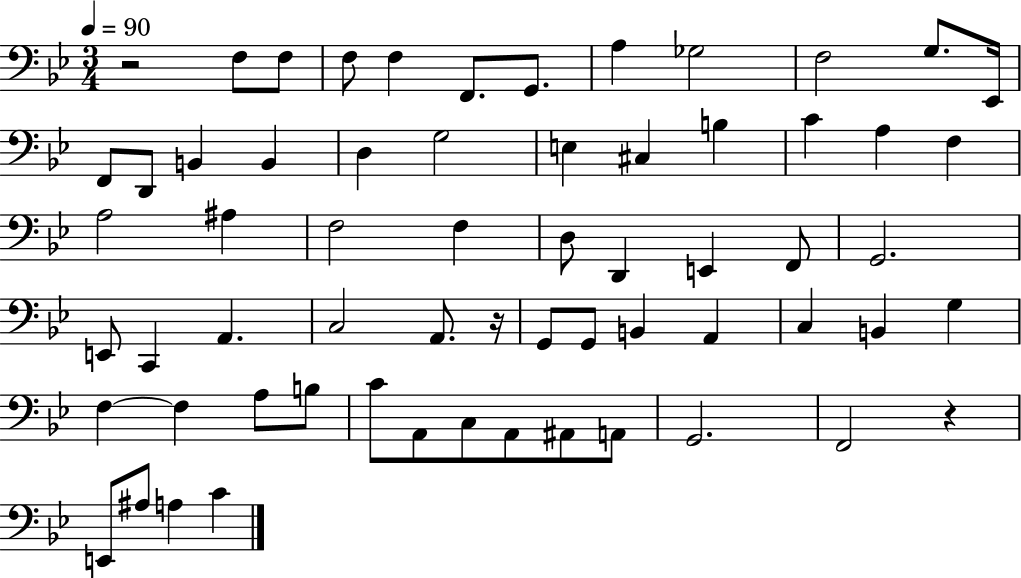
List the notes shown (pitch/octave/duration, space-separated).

R/h F3/e F3/e F3/e F3/q F2/e. G2/e. A3/q Gb3/h F3/h G3/e. Eb2/s F2/e D2/e B2/q B2/q D3/q G3/h E3/q C#3/q B3/q C4/q A3/q F3/q A3/h A#3/q F3/h F3/q D3/e D2/q E2/q F2/e G2/h. E2/e C2/q A2/q. C3/h A2/e. R/s G2/e G2/e B2/q A2/q C3/q B2/q G3/q F3/q F3/q A3/e B3/e C4/e A2/e C3/e A2/e A#2/e A2/e G2/h. F2/h R/q E2/e A#3/e A3/q C4/q